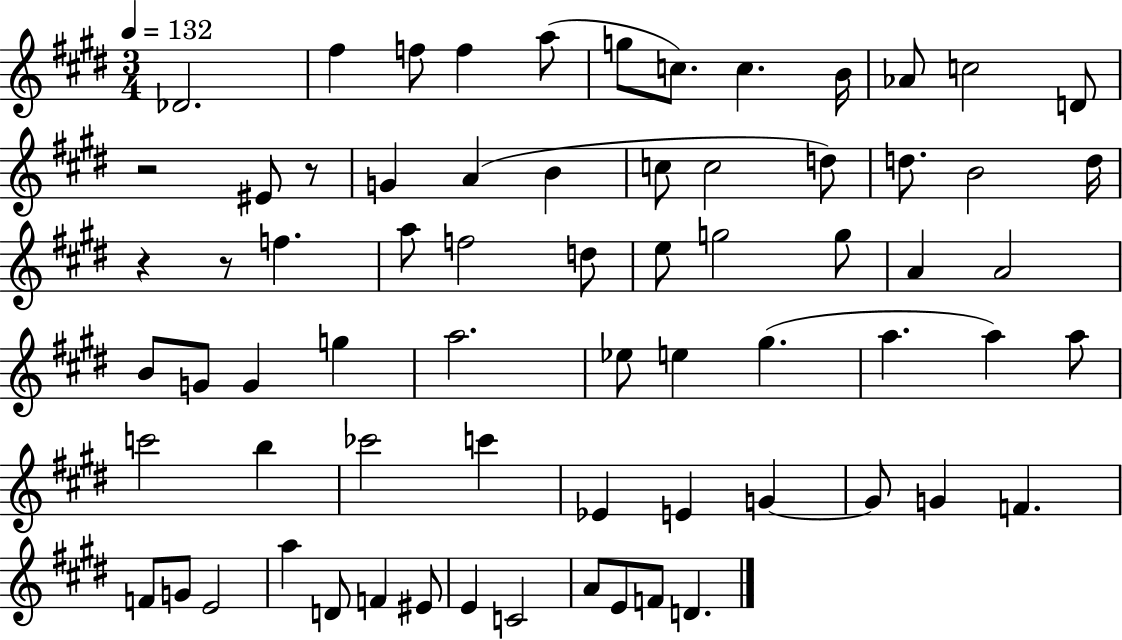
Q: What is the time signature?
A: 3/4